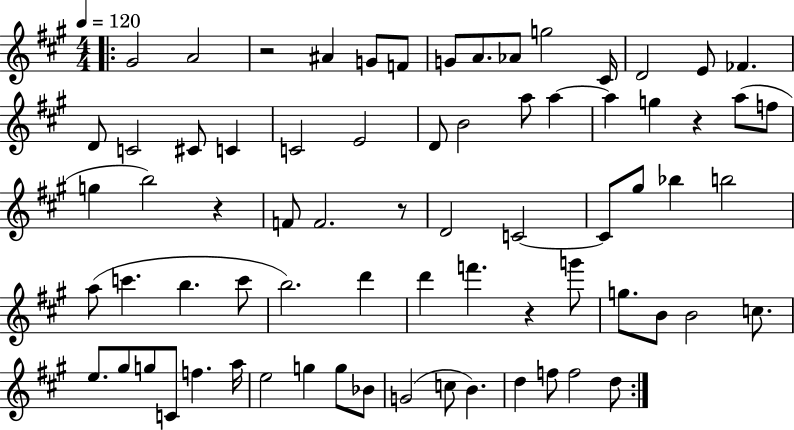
X:1
T:
M:4/4
L:1/8
Q:1/4=120
K:A
|: G4 A4 | z4 ^A2 =G =F | =G A3/2 _A =g4 C/2 | D4 E _F3 |
D =C4 ^C =C2 | =C4 E4 | D B4 a a2- | a2 =g2 z2 (a =f |
=g2 b4) z2 | =F =F6 z | D4 =C4- | =C g _b2 =b4 |
(a =c'3 b3 =c' | b6) d'2 | d'2 =f'3 z2 =g' | =g3/2 B B4 =c3/2 |
e3/2 g =g =C =f3 a/2 | e4 =g2 =g _B | (=G4 =c B3) | d2 =f =f4 d :|